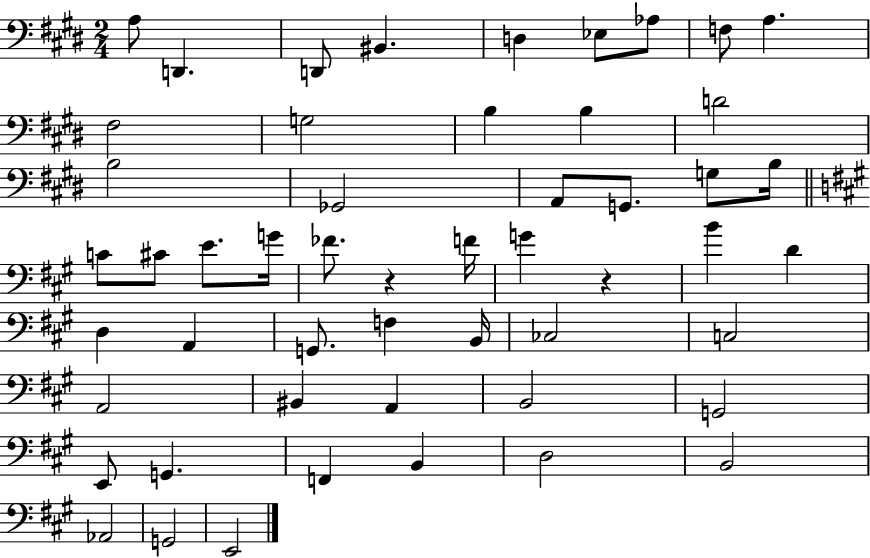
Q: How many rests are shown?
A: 2